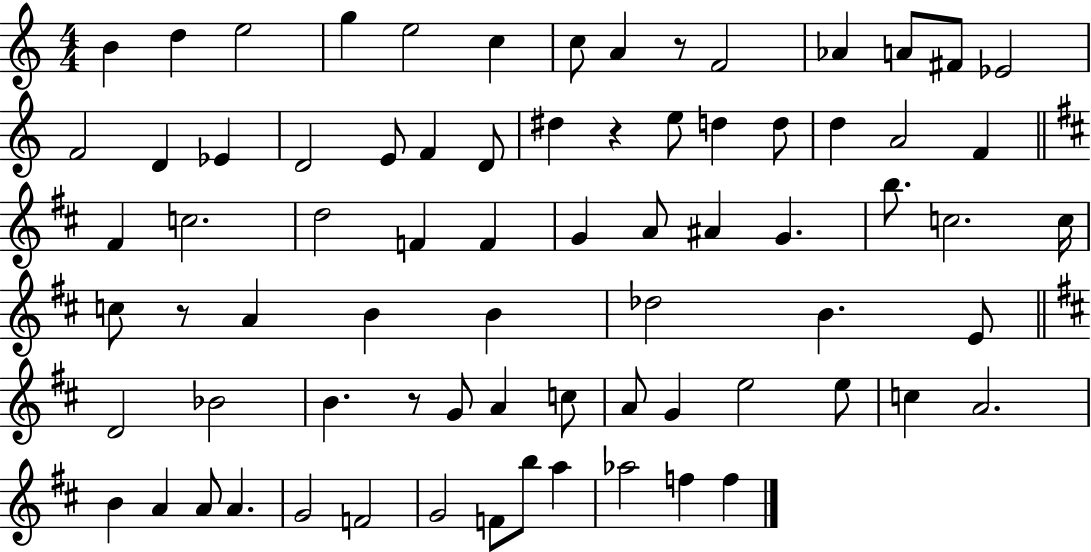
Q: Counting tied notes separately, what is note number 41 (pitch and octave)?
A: A4